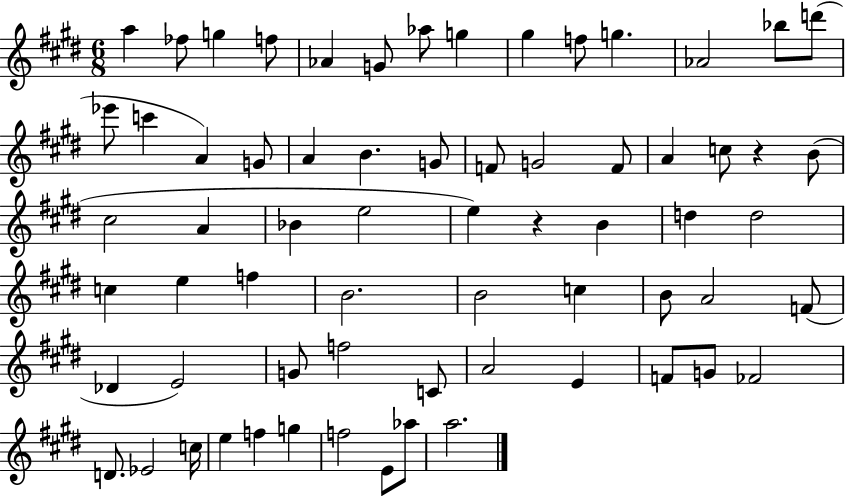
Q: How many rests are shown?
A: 2